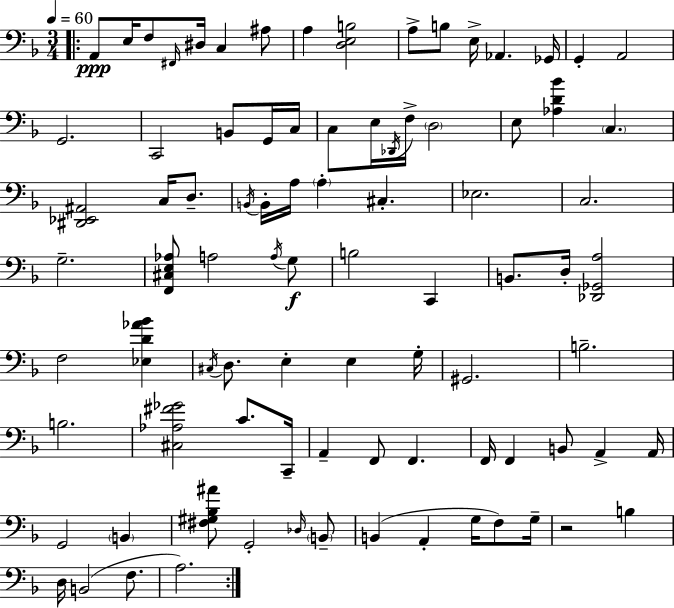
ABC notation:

X:1
T:
M:3/4
L:1/8
Q:1/4=60
K:Dm clef=bass
|: !ppp!A,, E,/2 F, {^F,,/2} ^D,/2 C,2 ^A, | A,2 [D,E,=B,]4 | !accent!A, =B, !accent!E,/2 _A,,3 _G,,/2 | .G,,2 A,,4 |
G,,6 | C,,4 =B,, G,,/2 C,/2 | C, E,/2 {/_D,,/2} !accent!F,/2 =D,4 | E, [_A,DB]2 C,3 |
[^D,,_E,,^A,,]4 C,/2 !tenuto!=D,3/2 | {/=B,,/2} .=B,,/2 A,/2 .A,2 .^C,3 | _E,6 | C,6 |
!tenuto!G,6 | [F,,^C,E,_A,] =A,4 {/=A,/2} !f!G, | =B,4 C,,2 | =B,,3/2 .D,/2 [_D,,_G,,A,]4 |
F,4 [_E,D_AB]2 | {/^C,/2} D,3/2 .E,2 E,2 .G,/2 | ^G,,6 | !tenuto!=B,6 |
=B,6 | [^C,_A,^F_G]4 =C3/2 !tenuto!=C,,/2 | !tenuto!A,,2 F,, F,,3 | F,,/2 F,,2 =B,, !accent!A,,2 A,,/2 |
G,,4 =B,,2 | [^F,^G,B,^A] .=G,,4 {_D,/2} !tenuto!=B,, | (=B,,2 .A,,2 G,/2 F,) !tenuto!G,/2 | z4 =B,2 |
D,/2 (=B,,4 F,3/2 | A,6) :|